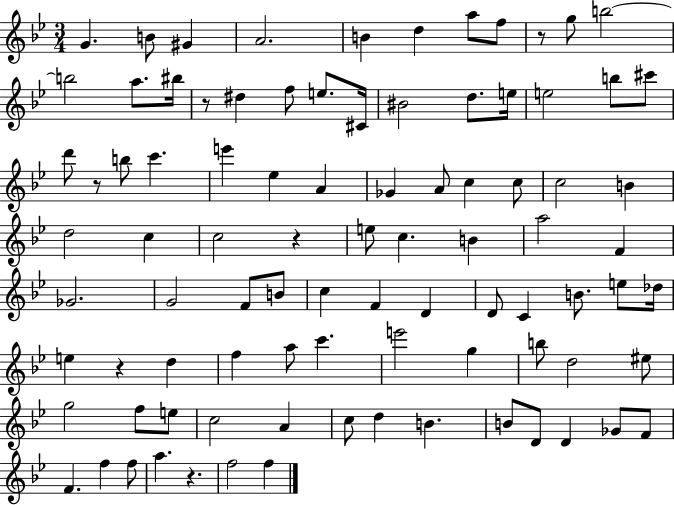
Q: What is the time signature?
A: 3/4